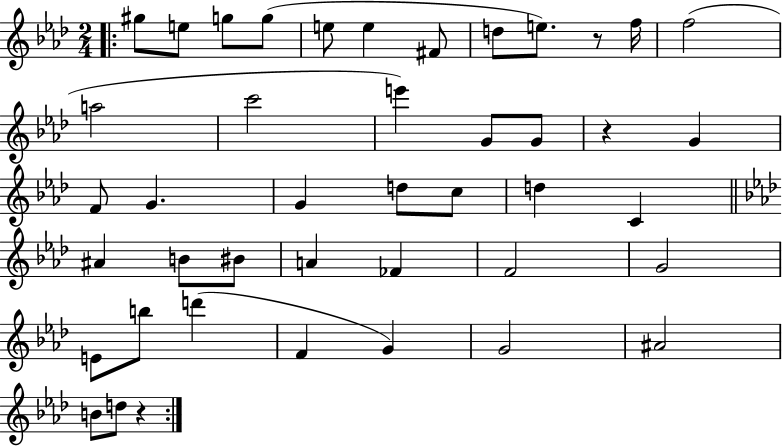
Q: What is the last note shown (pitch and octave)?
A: D5